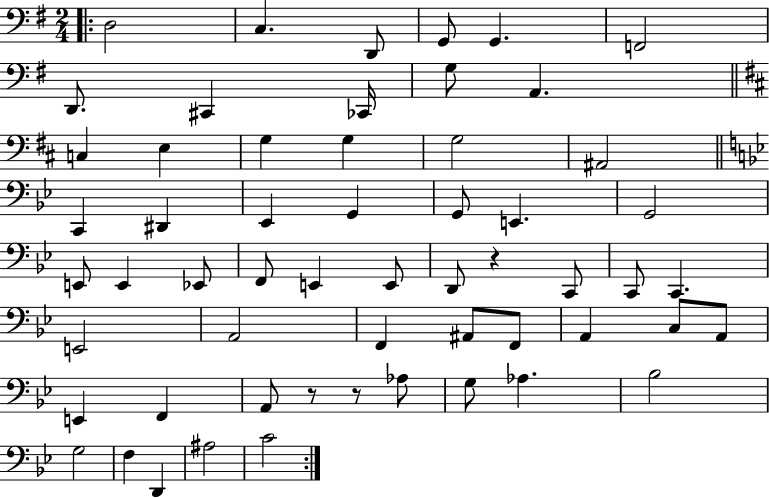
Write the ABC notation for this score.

X:1
T:
M:2/4
L:1/8
K:G clef=bass
|: D,4 | C,3 D,, | G,, G,,3 | =F,,4 |
D,,3/2 ^C,,2 _C,,/2 | G, A,,3 ||
K:D clef=bass
=C,2 E,2 | G,2 G,2 | G,4 | ^A,,4 ||
K:Bb clef=bass
C,,2 ^D,,2 | E,,2 G,,2 | G,, =E,,3 | G,,4 |
=E,, =E,,2 _E,, | F,, =E,,2 =E,, | D,, z2 C,, | C,, C,,3 |
=E,,4 | A,,4 | F,,2 ^A,, F,, | A,,2 C, A,, |
=E,,2 F,,2 | A,, z z _A, | G, _A,3 | B,4 |
G,4 | F,2 D,,2 | ^A,4 | C4 :|